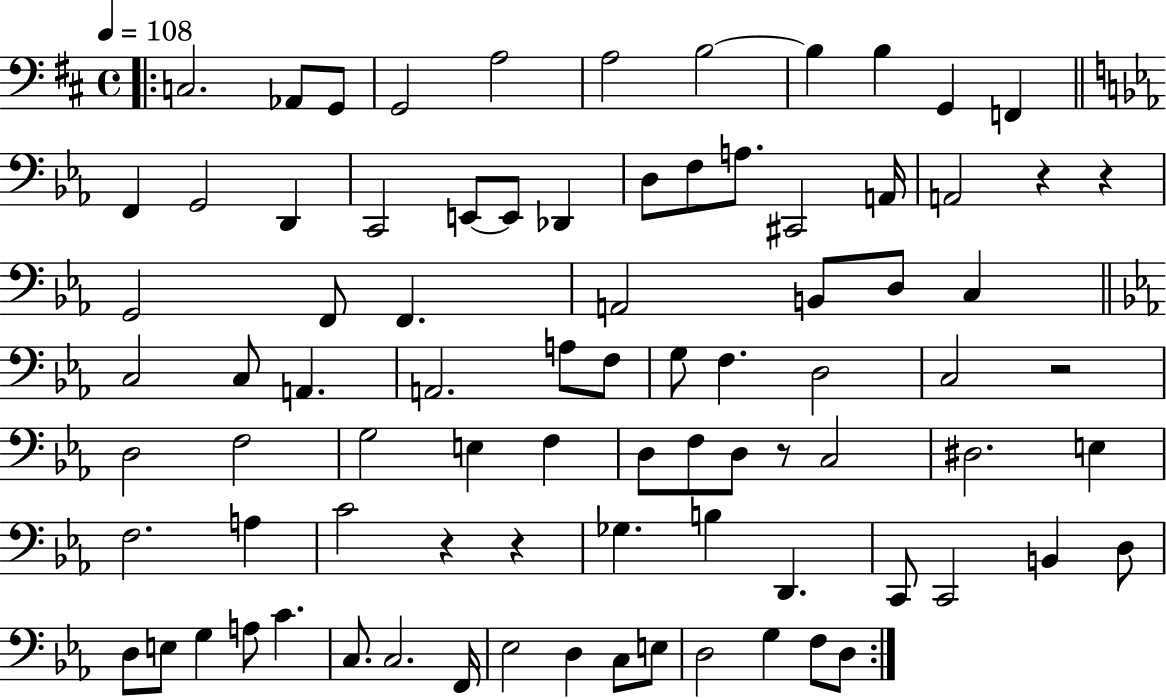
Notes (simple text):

C3/h. Ab2/e G2/e G2/h A3/h A3/h B3/h B3/q B3/q G2/q F2/q F2/q G2/h D2/q C2/h E2/e E2/e Db2/q D3/e F3/e A3/e. C#2/h A2/s A2/h R/q R/q G2/h F2/e F2/q. A2/h B2/e D3/e C3/q C3/h C3/e A2/q. A2/h. A3/e F3/e G3/e F3/q. D3/h C3/h R/h D3/h F3/h G3/h E3/q F3/q D3/e F3/e D3/e R/e C3/h D#3/h. E3/q F3/h. A3/q C4/h R/q R/q Gb3/q. B3/q D2/q. C2/e C2/h B2/q D3/e D3/e E3/e G3/q A3/e C4/q. C3/e. C3/h. F2/s Eb3/h D3/q C3/e E3/e D3/h G3/q F3/e D3/e